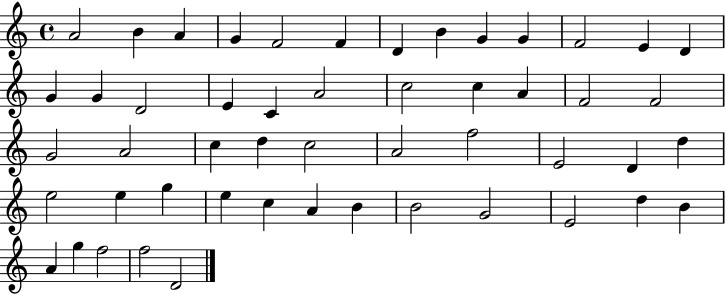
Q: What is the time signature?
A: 4/4